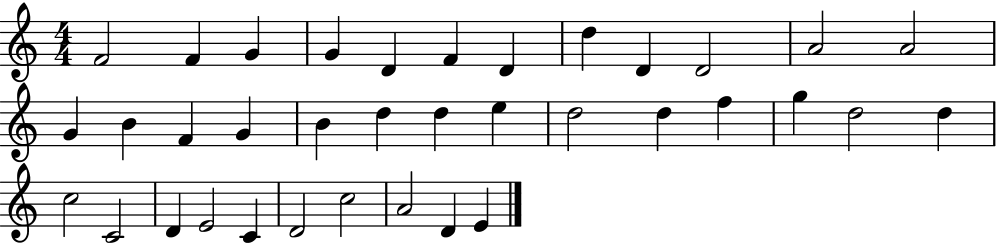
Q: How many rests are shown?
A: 0